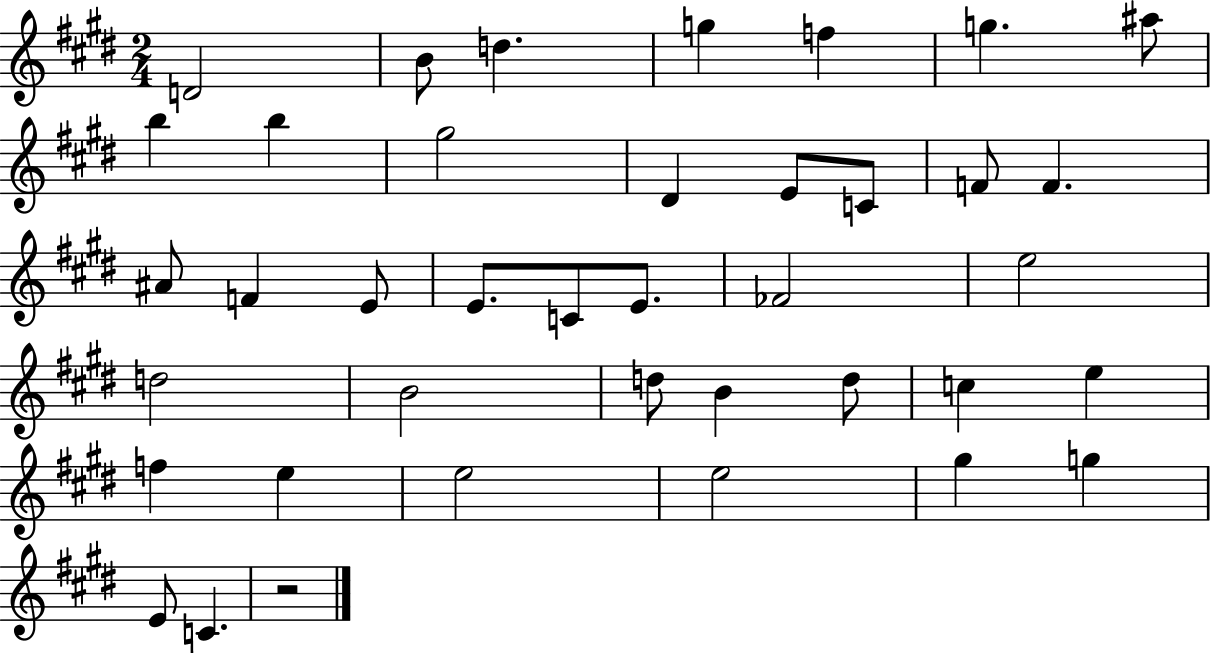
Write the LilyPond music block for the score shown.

{
  \clef treble
  \numericTimeSignature
  \time 2/4
  \key e \major
  d'2 | b'8 d''4. | g''4 f''4 | g''4. ais''8 | \break b''4 b''4 | gis''2 | dis'4 e'8 c'8 | f'8 f'4. | \break ais'8 f'4 e'8 | e'8. c'8 e'8. | fes'2 | e''2 | \break d''2 | b'2 | d''8 b'4 d''8 | c''4 e''4 | \break f''4 e''4 | e''2 | e''2 | gis''4 g''4 | \break e'8 c'4. | r2 | \bar "|."
}